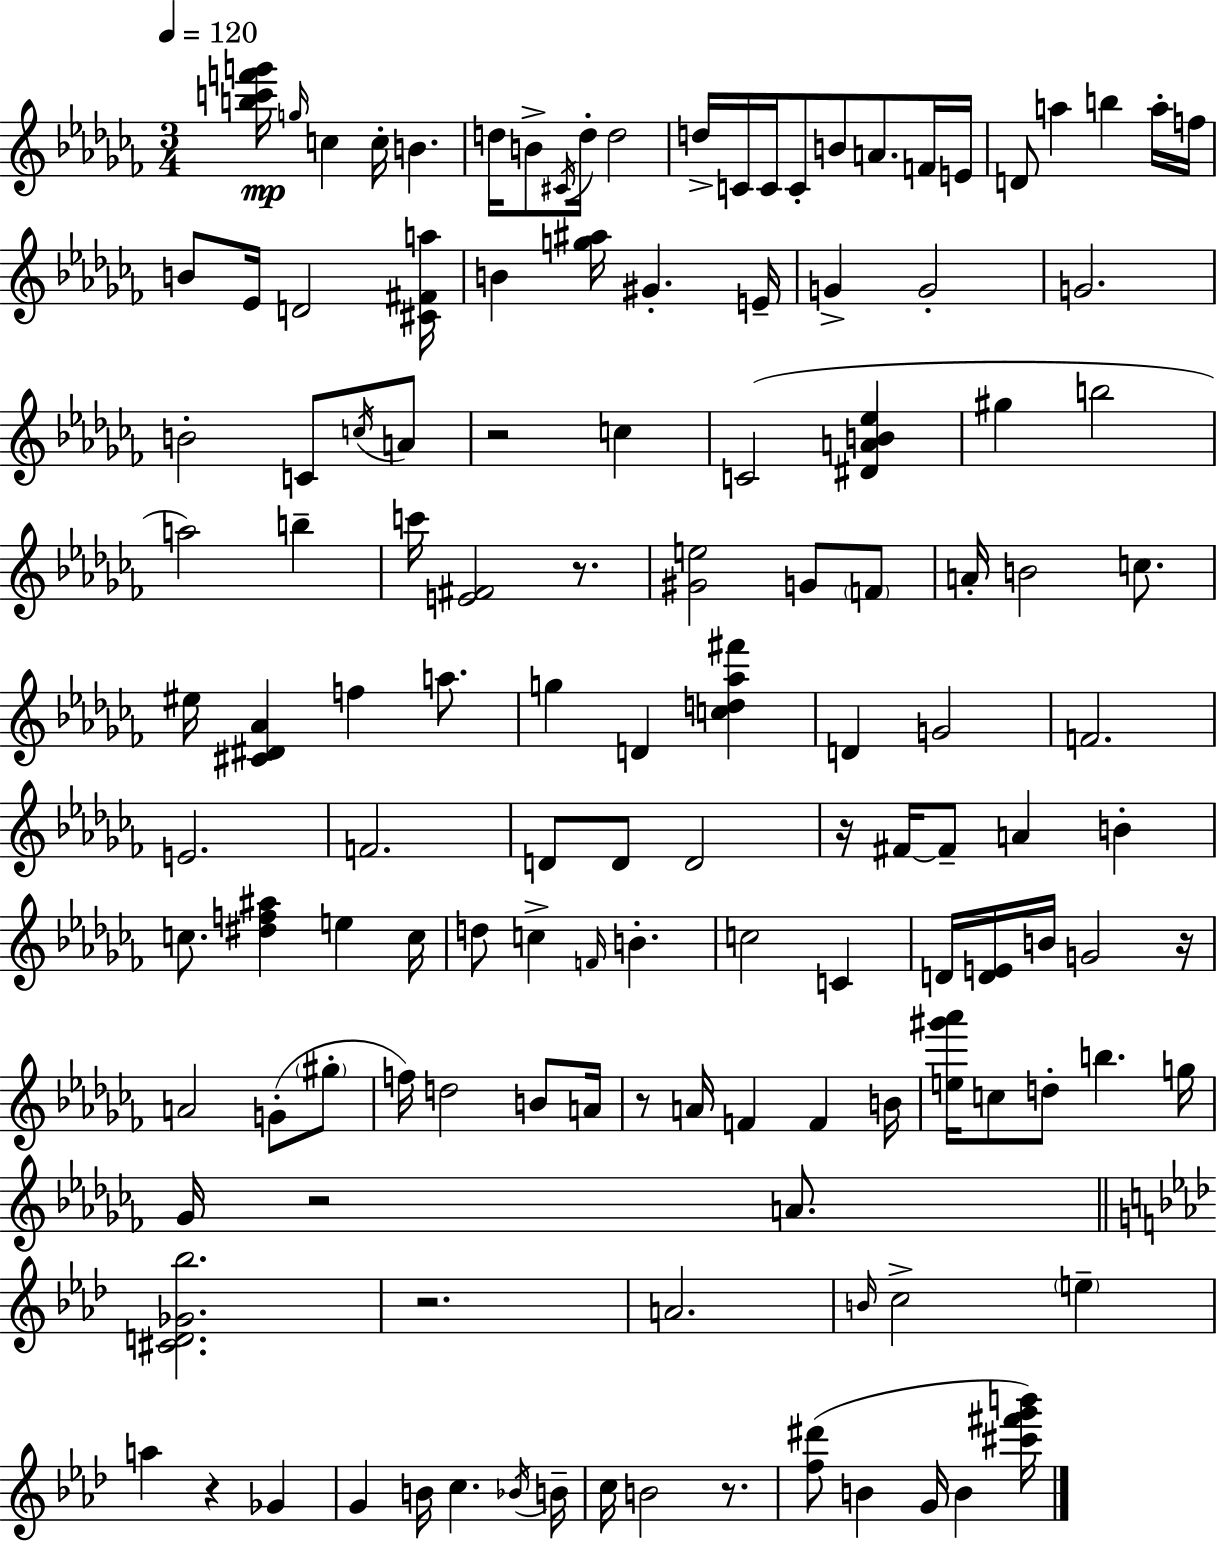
[B5,C6,F6,G6]/s {G5/s} C5/q C5/s B4/q. D5/s B4/e {C#4/s} D5/s D5/h D5/s C4/s C4/s C4/e B4/e A4/e. F4/s E4/s D4/e A5/q B5/q A5/s F5/s B4/e Eb4/s D4/h [C#4,F#4,A5]/s B4/q [G5,A#5]/s G#4/q. E4/s G4/q G4/h G4/h. B4/h C4/e {C5/s} A4/e R/h C5/q C4/h [D#4,A4,B4,Eb5]/q G#5/q B5/h A5/h B5/q C6/s [E4,F#4]/h R/e. [G#4,E5]/h G4/e F4/e A4/s B4/h C5/e. E#5/s [C#4,D#4,Ab4]/q F5/q A5/e. G5/q D4/q [C5,D5,Ab5,F#6]/q D4/q G4/h F4/h. E4/h. F4/h. D4/e D4/e D4/h R/s F#4/s F#4/e A4/q B4/q C5/e. [D#5,F5,A#5]/q E5/q C5/s D5/e C5/q {F4/s} B4/q. C5/h C4/q D4/s [D4,E4]/s B4/s G4/h R/s A4/h G4/e G#5/e F5/s D5/h B4/e A4/s R/e A4/s F4/q F4/q B4/s [E5,G#6,Ab6]/s C5/e D5/e B5/q. G5/s Gb4/s R/h A4/e. [C#4,D4,Gb4,Bb5]/h. R/h. A4/h. {B4/s} C5/h E5/q A5/q R/q Gb4/q G4/q B4/s C5/q. {Bb4/s} B4/s C5/s B4/h R/e. [F5,D#6]/e B4/q G4/s B4/q [C#6,F#6,G6,B6]/s